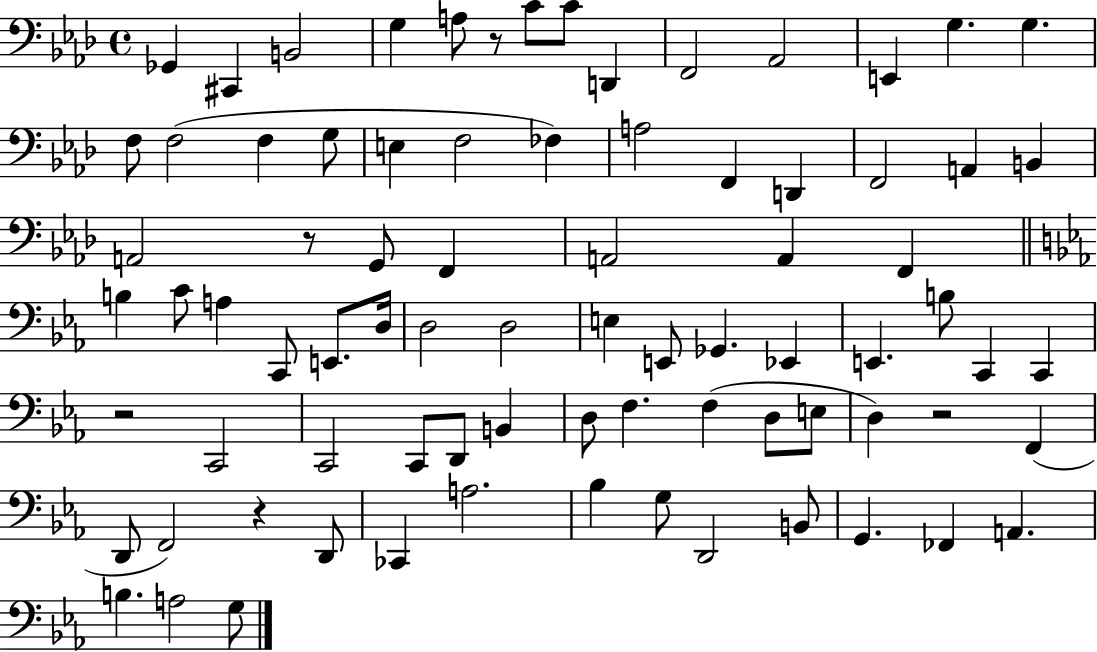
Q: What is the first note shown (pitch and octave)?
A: Gb2